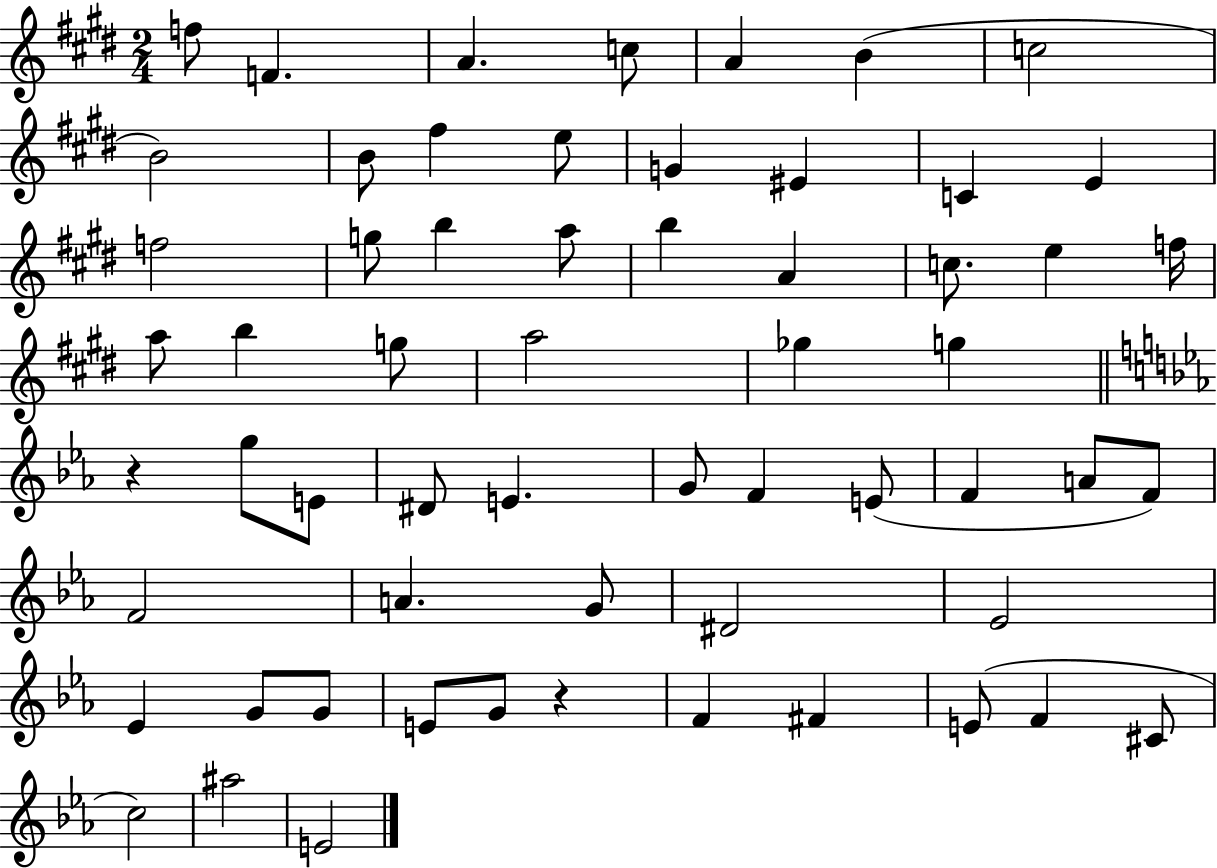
F5/e F4/q. A4/q. C5/e A4/q B4/q C5/h B4/h B4/e F#5/q E5/e G4/q E#4/q C4/q E4/q F5/h G5/e B5/q A5/e B5/q A4/q C5/e. E5/q F5/s A5/e B5/q G5/e A5/h Gb5/q G5/q R/q G5/e E4/e D#4/e E4/q. G4/e F4/q E4/e F4/q A4/e F4/e F4/h A4/q. G4/e D#4/h Eb4/h Eb4/q G4/e G4/e E4/e G4/e R/q F4/q F#4/q E4/e F4/q C#4/e C5/h A#5/h E4/h